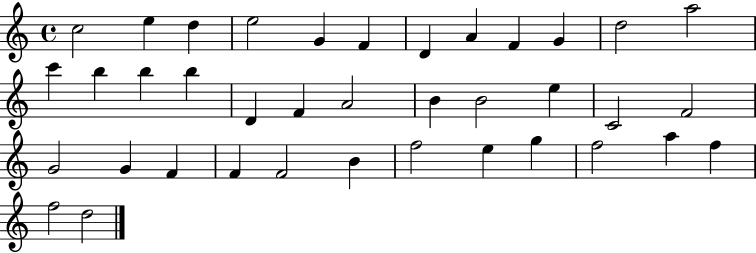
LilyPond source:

{
  \clef treble
  \time 4/4
  \defaultTimeSignature
  \key c \major
  c''2 e''4 d''4 | e''2 g'4 f'4 | d'4 a'4 f'4 g'4 | d''2 a''2 | \break c'''4 b''4 b''4 b''4 | d'4 f'4 a'2 | b'4 b'2 e''4 | c'2 f'2 | \break g'2 g'4 f'4 | f'4 f'2 b'4 | f''2 e''4 g''4 | f''2 a''4 f''4 | \break f''2 d''2 | \bar "|."
}